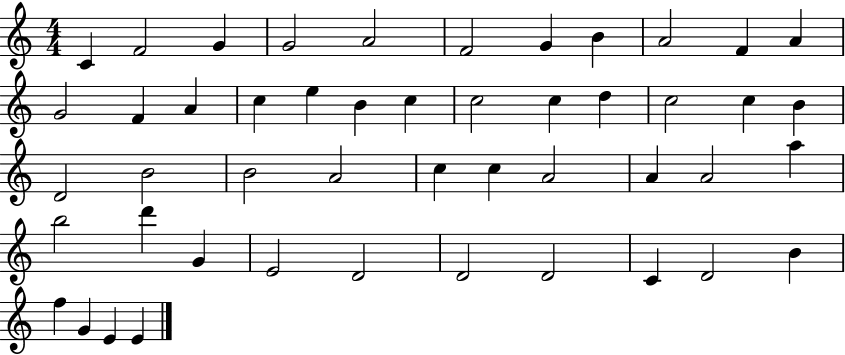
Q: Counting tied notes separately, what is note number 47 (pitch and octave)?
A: E4